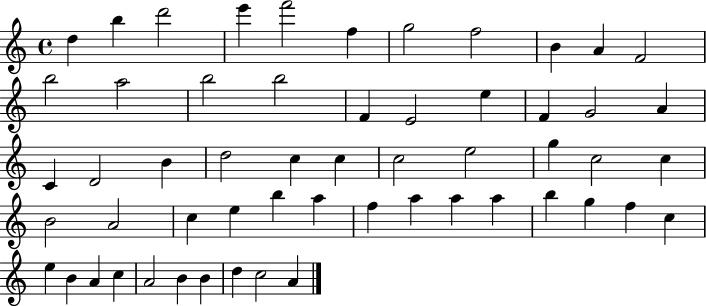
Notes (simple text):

D5/q B5/q D6/h E6/q F6/h F5/q G5/h F5/h B4/q A4/q F4/h B5/h A5/h B5/h B5/h F4/q E4/h E5/q F4/q G4/h A4/q C4/q D4/h B4/q D5/h C5/q C5/q C5/h E5/h G5/q C5/h C5/q B4/h A4/h C5/q E5/q B5/q A5/q F5/q A5/q A5/q A5/q B5/q G5/q F5/q C5/q E5/q B4/q A4/q C5/q A4/h B4/q B4/q D5/q C5/h A4/q